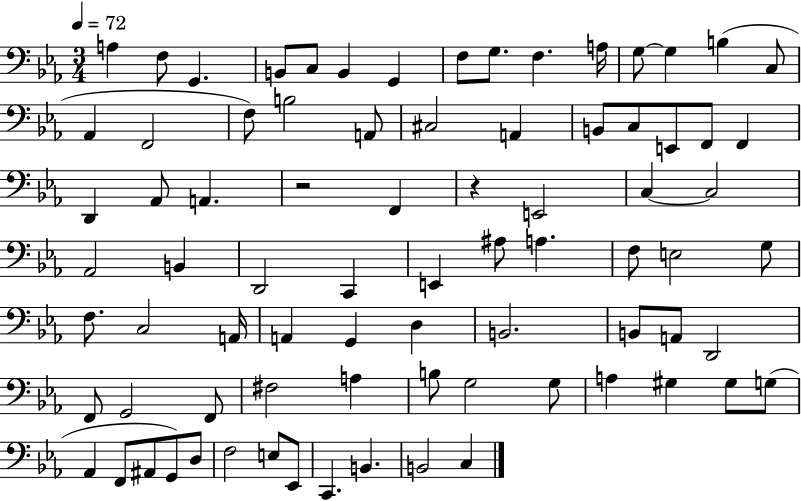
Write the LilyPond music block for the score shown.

{
  \clef bass
  \numericTimeSignature
  \time 3/4
  \key ees \major
  \tempo 4 = 72
  a4 f8 g,4. | b,8 c8 b,4 g,4 | f8 g8. f4. a16 | g8~ g4 b4( c8 | \break aes,4 f,2 | f8) b2 a,8 | cis2 a,4 | b,8 c8 e,8 f,8 f,4 | \break d,4 aes,8 a,4. | r2 f,4 | r4 e,2 | c4~ c2 | \break aes,2 b,4 | d,2 c,4 | e,4 ais8 a4. | f8 e2 g8 | \break f8. c2 a,16 | a,4 g,4 d4 | b,2. | b,8 a,8 d,2 | \break f,8 g,2 f,8 | fis2 a4 | b8 g2 g8 | a4 gis4 gis8 g8( | \break aes,4 f,8 ais,8 g,8) d8 | f2 e8 ees,8 | c,4. b,4. | b,2 c4 | \break \bar "|."
}